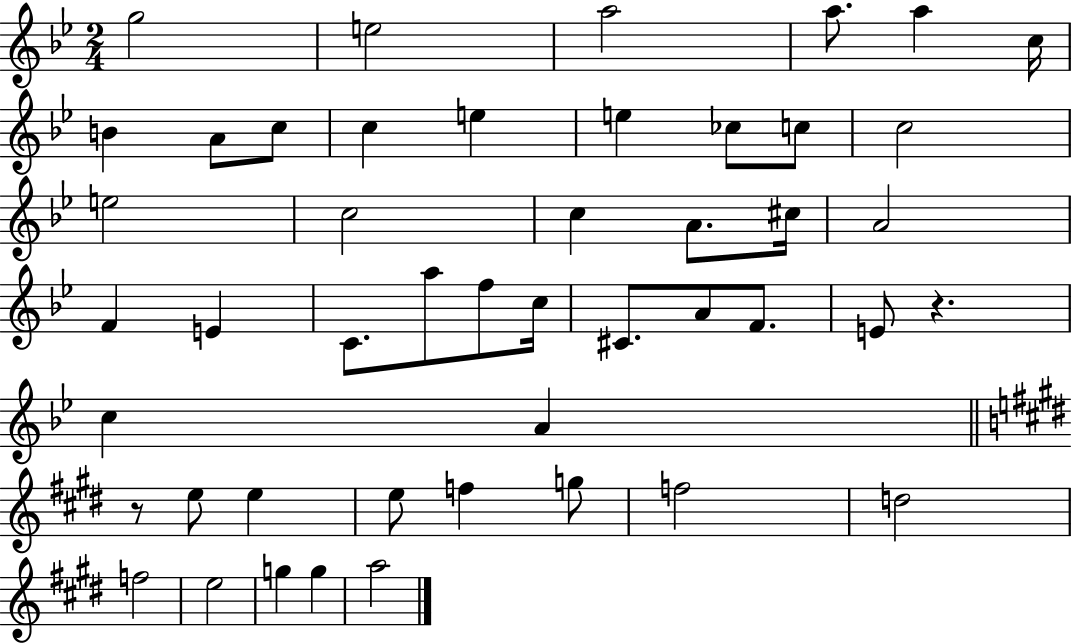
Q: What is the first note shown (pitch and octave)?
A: G5